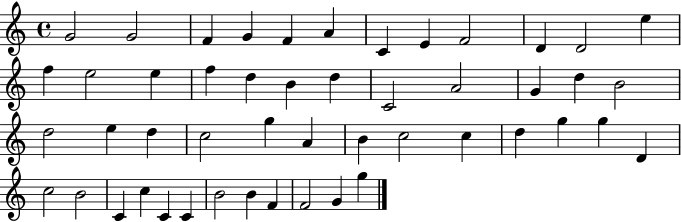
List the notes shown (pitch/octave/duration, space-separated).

G4/h G4/h F4/q G4/q F4/q A4/q C4/q E4/q F4/h D4/q D4/h E5/q F5/q E5/h E5/q F5/q D5/q B4/q D5/q C4/h A4/h G4/q D5/q B4/h D5/h E5/q D5/q C5/h G5/q A4/q B4/q C5/h C5/q D5/q G5/q G5/q D4/q C5/h B4/h C4/q C5/q C4/q C4/q B4/h B4/q F4/q F4/h G4/q G5/q